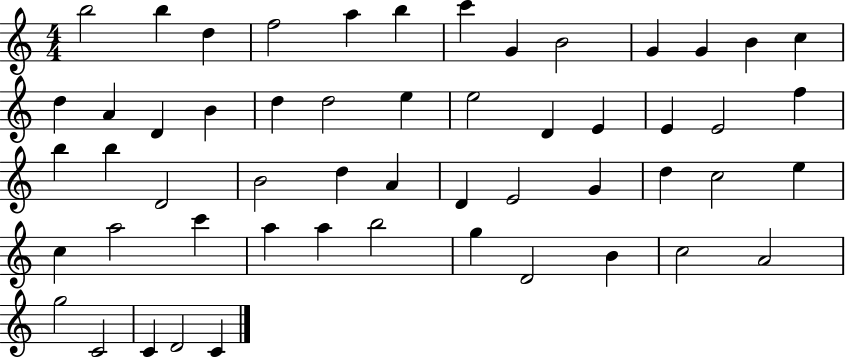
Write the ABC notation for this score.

X:1
T:
M:4/4
L:1/8
K:C
b4 b2 d2 | f4 a2 b2 | c'2 G2 B4 | G2 G2 B2 c2 |
d2 A2 D2 B2 | d2 d4 e2 | e4 D2 E2 | E2 E4 f2 |
b2 b2 D4 | B4 d2 A2 | D2 E4 G2 | d2 c4 e2 |
c2 a4 c'2 | a2 a2 b4 | g2 D4 B2 | c4 A4 |
g4 C4 | C2 D4 C2 |]